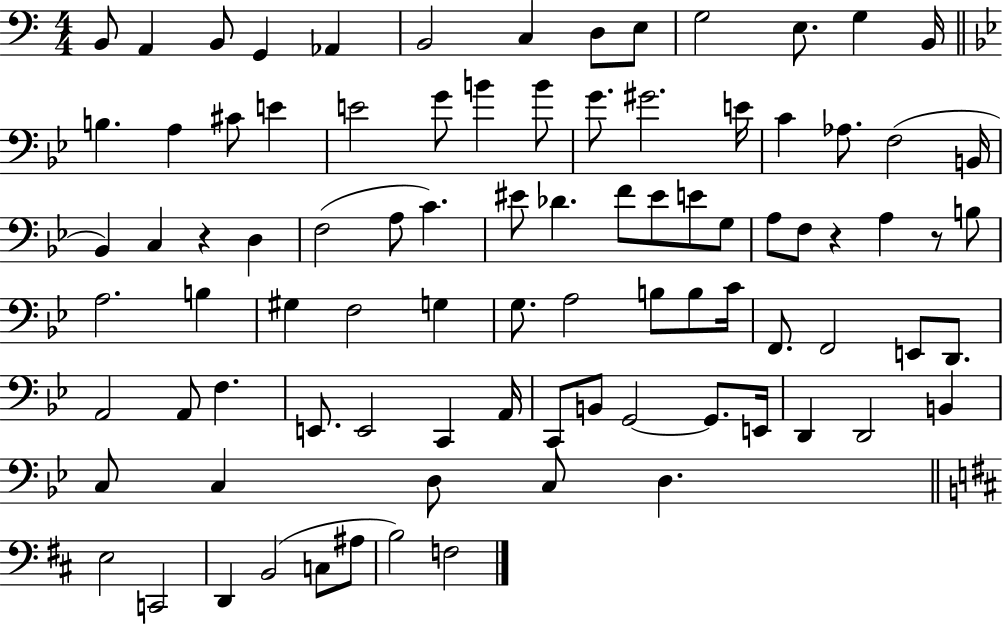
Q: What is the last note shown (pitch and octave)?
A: F3